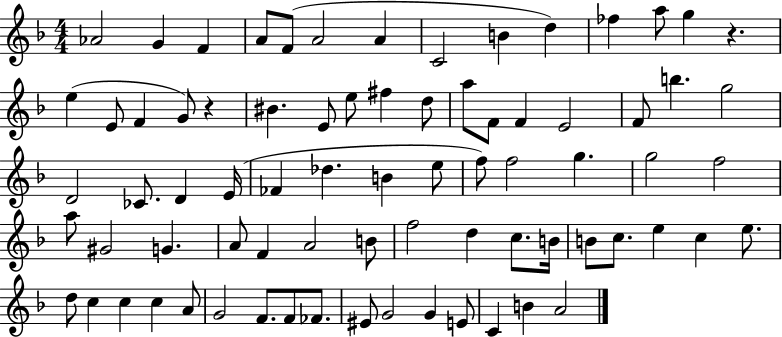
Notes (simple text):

Ab4/h G4/q F4/q A4/e F4/e A4/h A4/q C4/h B4/q D5/q Fb5/q A5/e G5/q R/q. E5/q E4/e F4/q G4/e R/q B#4/q. E4/e E5/e F#5/q D5/e A5/e F4/e F4/q E4/h F4/e B5/q. G5/h D4/h Cb4/e. D4/q E4/s Fb4/q Db5/q. B4/q E5/e F5/e F5/h G5/q. G5/h F5/h A5/e G#4/h G4/q. A4/e F4/q A4/h B4/e F5/h D5/q C5/e. B4/s B4/e C5/e. E5/q C5/q E5/e. D5/e C5/q C5/q C5/q A4/e G4/h F4/e. F4/e Fb4/e. E#4/e G4/h G4/q E4/e C4/q B4/q A4/h